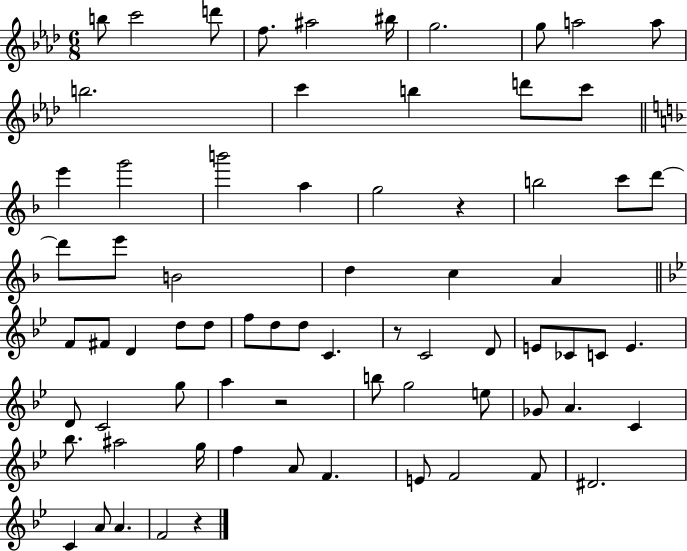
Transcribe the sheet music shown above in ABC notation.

X:1
T:
M:6/8
L:1/8
K:Ab
=b c'4 =d' | f3/2 ^a4 ^b/2 | g6 | g =a4 =a |
=b6 | c'2 =b2 =d' c' ||
K:F
e'2 g'4 | =b'4 a2 | g4 z2 | =b4 c' d'- |
d' e' =B4 | d2 c2 A2 ||
K:Gm
F ^F D2 d d | f d d C3 | z C4 D | =E _C =C =E3 |
D C4 g | a2 z4 | =b g4 =e | _G A3 C2 |
b3/2 ^a4 g/2 | f2 A F3 | =E F4 F | ^D6 |
C2 A A3 | F4 z2 |]